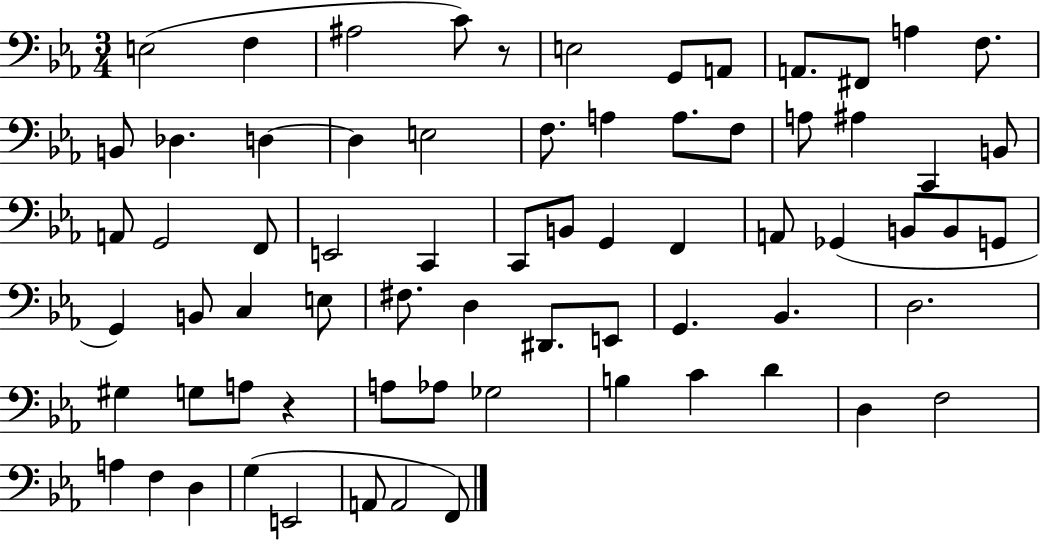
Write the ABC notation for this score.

X:1
T:
M:3/4
L:1/8
K:Eb clef=bass
(=E,4 F,2 | ^A,4 C) z | =E,4 G,, =A,, | =A,,3/2 ^F,, =A,2 =F,3/2 |
=B,, _D,3 =D,2- | D,2 =E,4 | F,3/2 =A,2 =A,3/2 F, | =A, ^A,2 C,,2 =B,, |
=A,, G,,4 F,, | =E,,4 C,,2 | C,, =B,, G,,2 F,,2 | =A,, (_G,,2 =B,, =B,, =G,, |
G,,2) =B,, C,2 =E, | ^F,3/2 D,2 ^D,,3/2 =E,, | G,,3 B,,3 | D,6 |
^G,2 =G, =A, z2 | =A, _A, _G,4 | =B,2 C2 D2 | D,2 F,4 |
=A,2 F,2 D,2 | (G,2 =E,,4 | =A,, =A,,4 F,,) |]